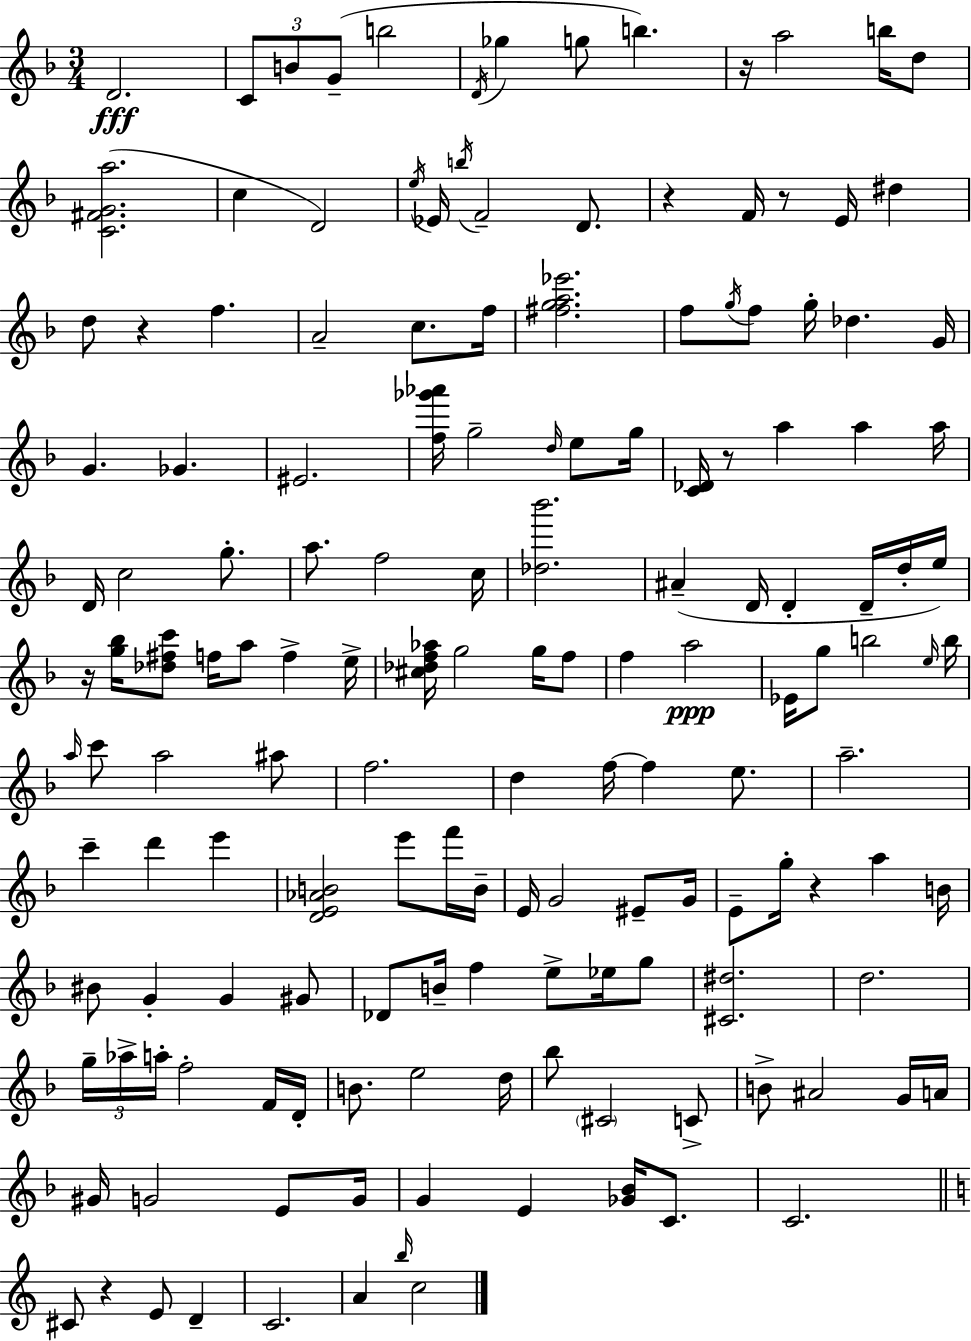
{
  \clef treble
  \numericTimeSignature
  \time 3/4
  \key f \major
  d'2.\fff | \tuplet 3/2 { c'8 b'8 g'8--( } b''2 | \acciaccatura { d'16 } ges''4 g''8 b''4.) | r16 a''2 b''16 d''8 | \break <c' fis' g' a''>2.( | c''4 d'2) | \acciaccatura { e''16 } ees'16 \acciaccatura { b''16 } f'2-- d'8. | r4 f'16 r8 e'16 dis''4 | \break d''8 r4 f''4. | a'2-- c''8. f''16 | <fis'' g'' a'' ees'''>2. | f''8 \acciaccatura { g''16 } f''8 g''16-. des''4. g'16 | \break g'4. ges'4. | eis'2. | <f'' ges''' aes'''>16 g''2-- \grace { d''16 } e''8 g''16 | <c' des'>16 r8 a''4 a''4 a''16 | \break d'16 c''2 g''8.-. | a''8. f''2 c''16 | <des'' bes'''>2. | ais'4--( d'16 d'4-. d'16-- d''16-. e''16) | \break r16 <g'' bes''>16 <des'' fis'' c'''>8 f''16 a''8 f''4-> e''16-> | <cis'' des'' f'' aes''>16 g''2 g''16 f''8 | f''4 a''2\ppp | ees'16 g''8 b''2 \grace { e''16 } b''16 | \break \grace { a''16 } c'''8 a''2 ais''8 | f''2. | d''4 f''16~ f''4 e''8. | a''2.-- | \break c'''4-- d'''4 e'''4 | <d' e' aes' b'>2 e'''8 f'''16 b'16-- | e'16 g'2 eis'8-- g'16 | e'8-- g''16-. r4 a''4 b'16 | \break bis'8 g'4-. g'4 gis'8 | des'8 b'16-- f''4 e''8-> ees''16 g''8 | <cis' dis''>2. | d''2. | \break \tuplet 3/2 { g''16-- aes''16-> a''16-. } f''2-. f'16 d'16-. | b'8. e''2 d''16 | bes''8 \parenthesize cis'2 c'8-> | b'8-> ais'2 g'16 a'16 | \break gis'16 g'2 e'8 g'16 | g'4 e'4 <ges' bes'>16 c'8. | c'2. | \bar "||" \break \key c \major cis'8 r4 e'8 d'4-- | c'2. | a'4 \grace { b''16 } c''2 | \bar "|."
}